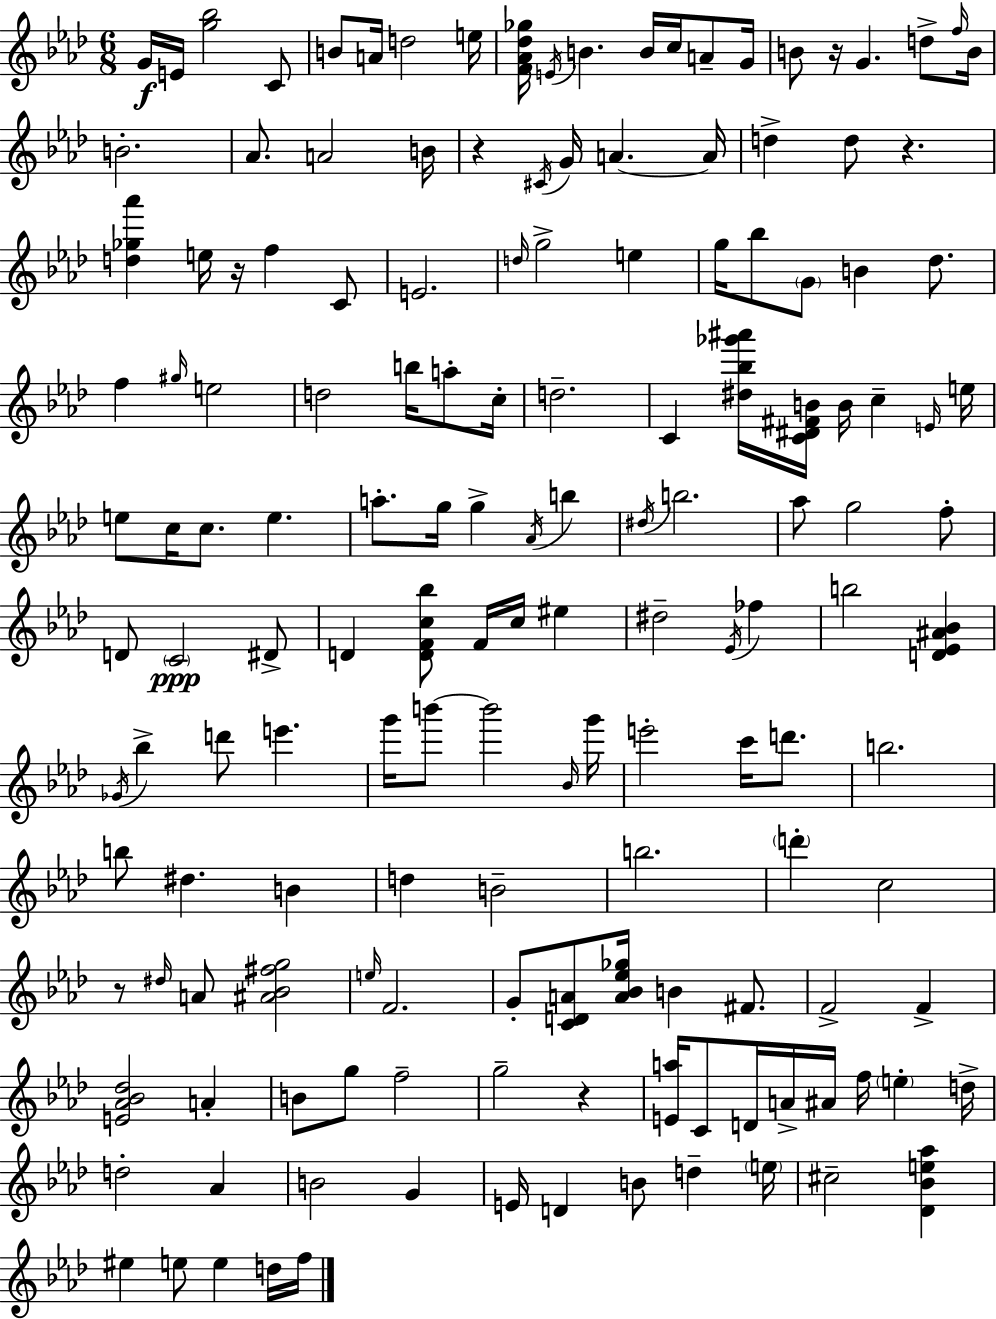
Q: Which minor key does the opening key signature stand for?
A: F minor